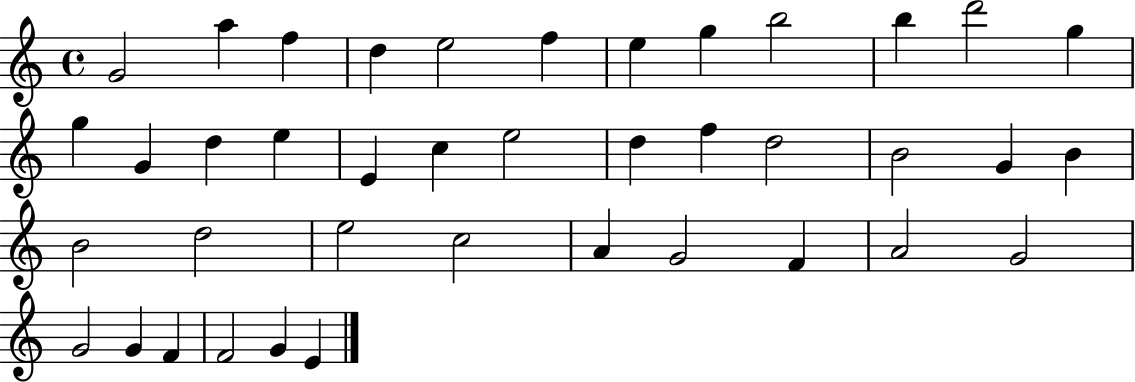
G4/h A5/q F5/q D5/q E5/h F5/q E5/q G5/q B5/h B5/q D6/h G5/q G5/q G4/q D5/q E5/q E4/q C5/q E5/h D5/q F5/q D5/h B4/h G4/q B4/q B4/h D5/h E5/h C5/h A4/q G4/h F4/q A4/h G4/h G4/h G4/q F4/q F4/h G4/q E4/q